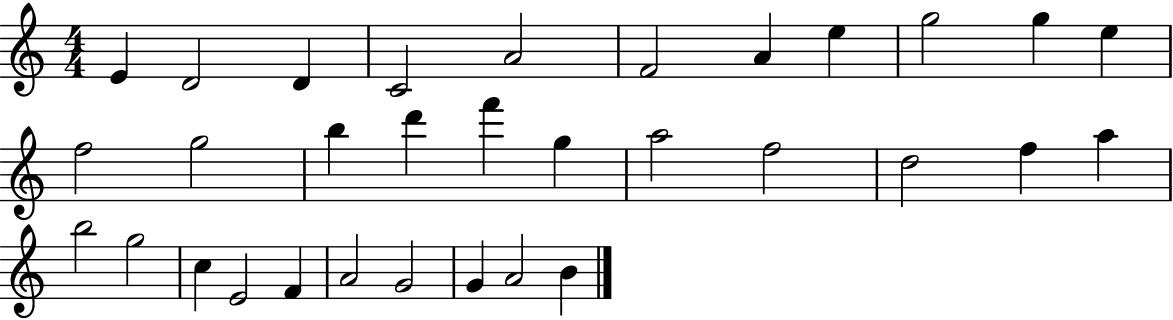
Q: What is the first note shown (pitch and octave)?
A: E4